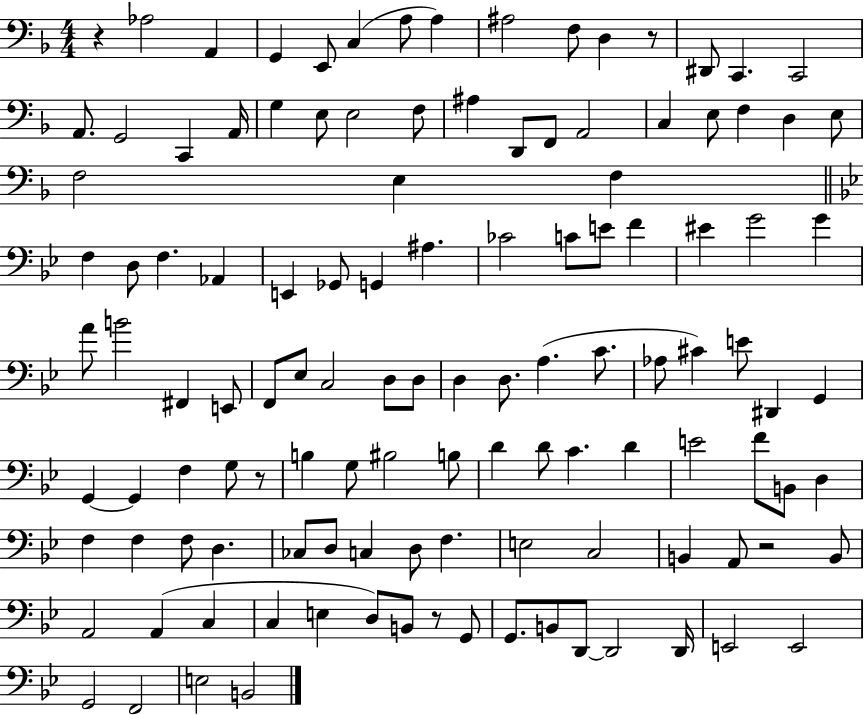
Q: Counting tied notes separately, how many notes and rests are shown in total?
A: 120